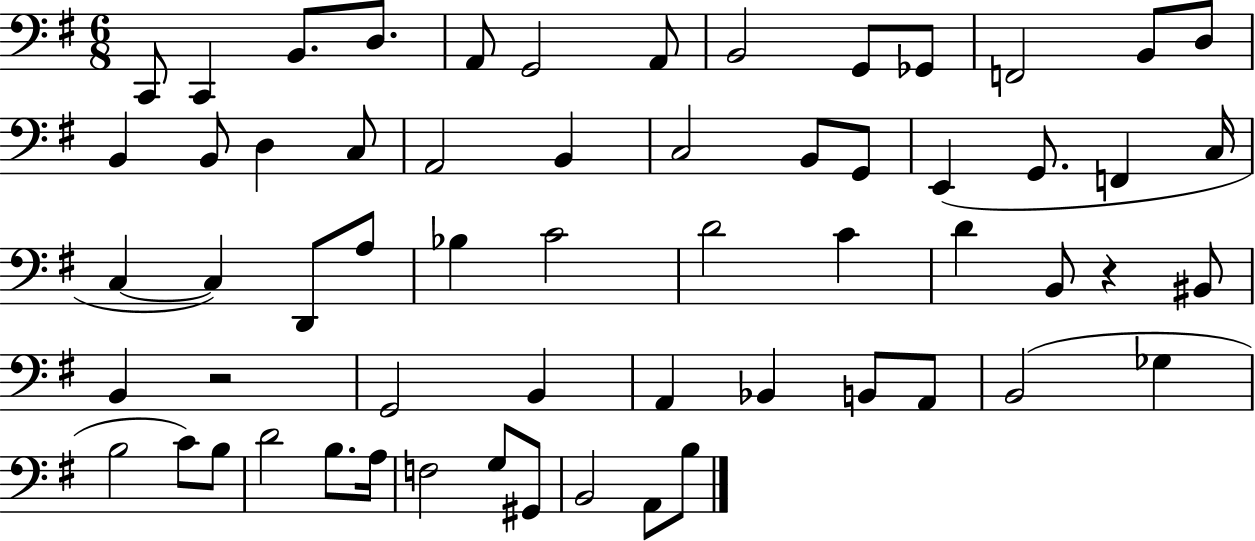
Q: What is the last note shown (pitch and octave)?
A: B3